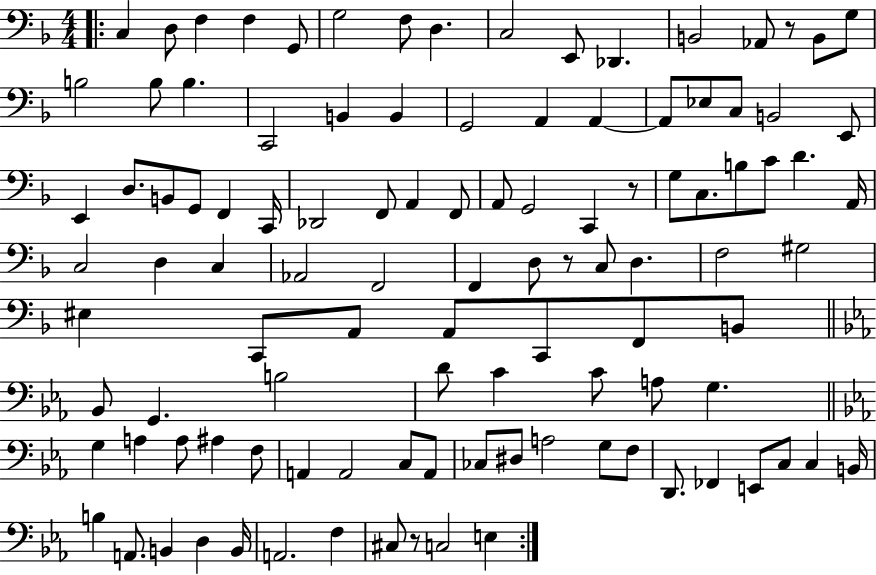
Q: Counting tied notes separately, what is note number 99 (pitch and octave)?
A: B2